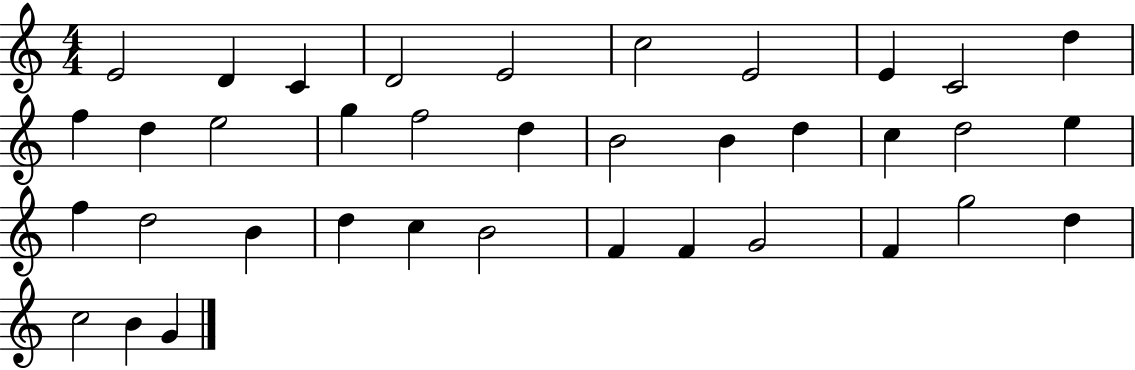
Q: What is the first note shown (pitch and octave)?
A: E4